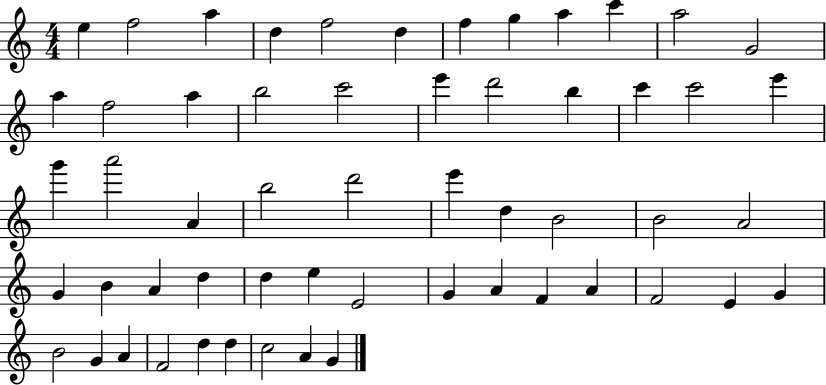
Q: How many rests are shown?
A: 0